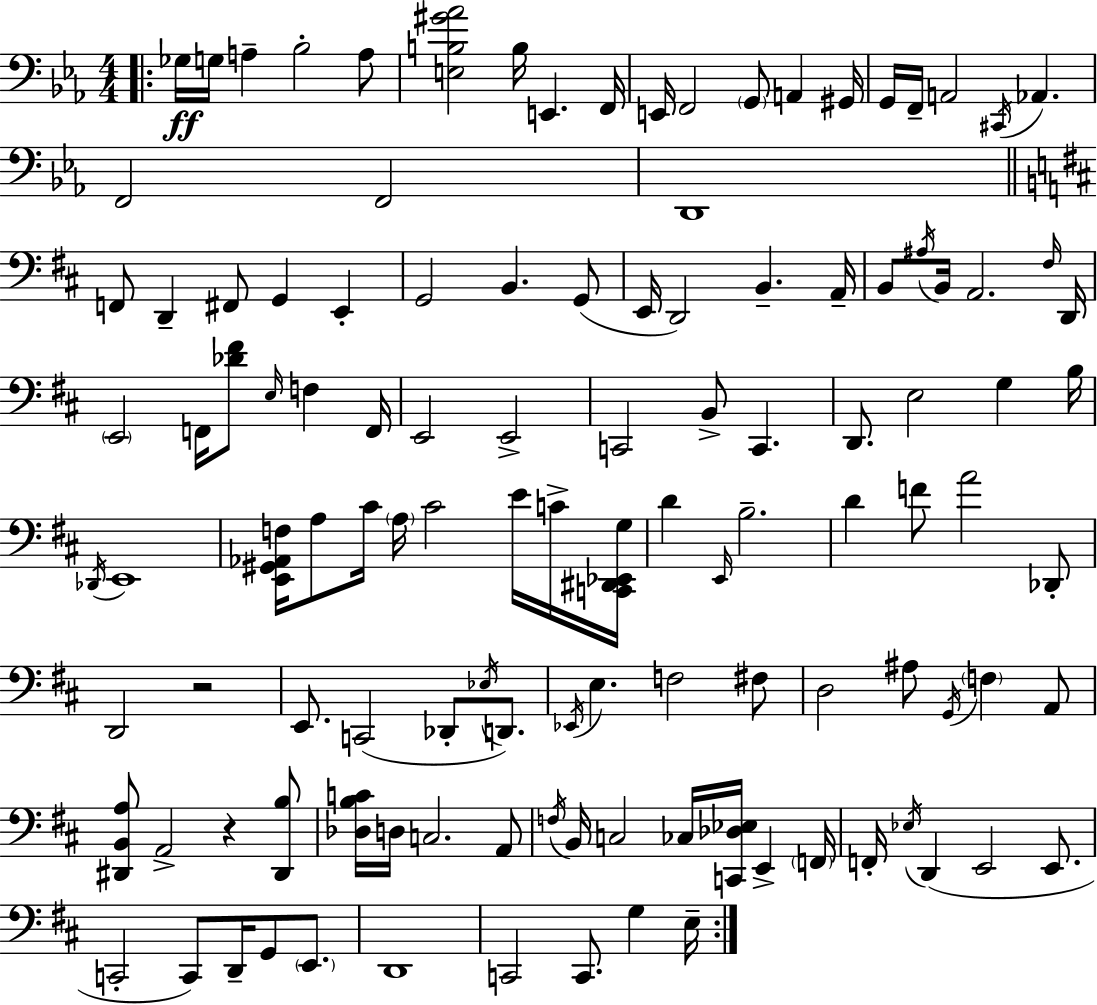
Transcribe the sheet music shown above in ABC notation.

X:1
T:
M:4/4
L:1/8
K:Cm clef=bass
|: !ff!_G,/2 =G,/2 !tenuto!=A,2 .B,4 =A, | [=E,=B,^GA]4 =B,/2 =E,,3 F,,/2 | =E,,/2 F,,4 G,, =A,,2 ^G,,/2 | G,,/2 !tenuto!F,,/2 =A,,4 {/^C,,/2} _A,,3 |
F,,4 F,,4 | D,,8 ||
K:D clef=bass
=F,, !tenuto!D,,2 ^F,, G,,2 .E,,2 | G,,4 B,,3 (G,, | E,,/2 D,,4) !tenuto!B,,3 !tenuto!A,,/2 | B,, {/^A,/2} B,,/2 =A,,6 {F,/2} D,,/2 |
E,,4 =F,,/2 [_D^F] {E,/2} =F,2 =F,,/2 | E,,4 !accent!E,,4 | =C,,4 !accent!B,, =C,,3 | D,,3/2 E,4 G,2 B,/2 |
{/_D,,/2} E,,8 | [E,,^G,,_A,,=F,]/2 =A, C/2 =A,/2 C4 E/2 !accent!=C/2 [=C,,^D,,_E,,=G,]/2 | D2 {E,,/2} !tenuto!B,6 | D2 =F A4 ._D,, |
D,,4 z4 | E,,3/2 (=C,,4 ._D,, {/_E,/2} =D,,3/2) | {/_E,,/2} =E,3 =F,4 ^F, | D,4 ^A, {/G,,/2} =F,2 =A,, |
[^D,,B,,A,] !accent!A,,4 z2 [^D,,B,] | [_D,B,=C]/2 =D,/2 =C,6 A,, | {/=F,/2} B,,/2 =C,4 _C,/2 [=C,,_D,_E,]/2 !accent!=E,,2 =F,,/2 | .=F,,/2 {/_E,/2} (D,,2 =E,,4 =E,,3/2 |
.=C,,4 =C,,) !tenuto!D,,/2 G,, E,,3/2 | D,,8 | =C,,4 =C,,3/2 G,2 !tenuto!E,/2 :|